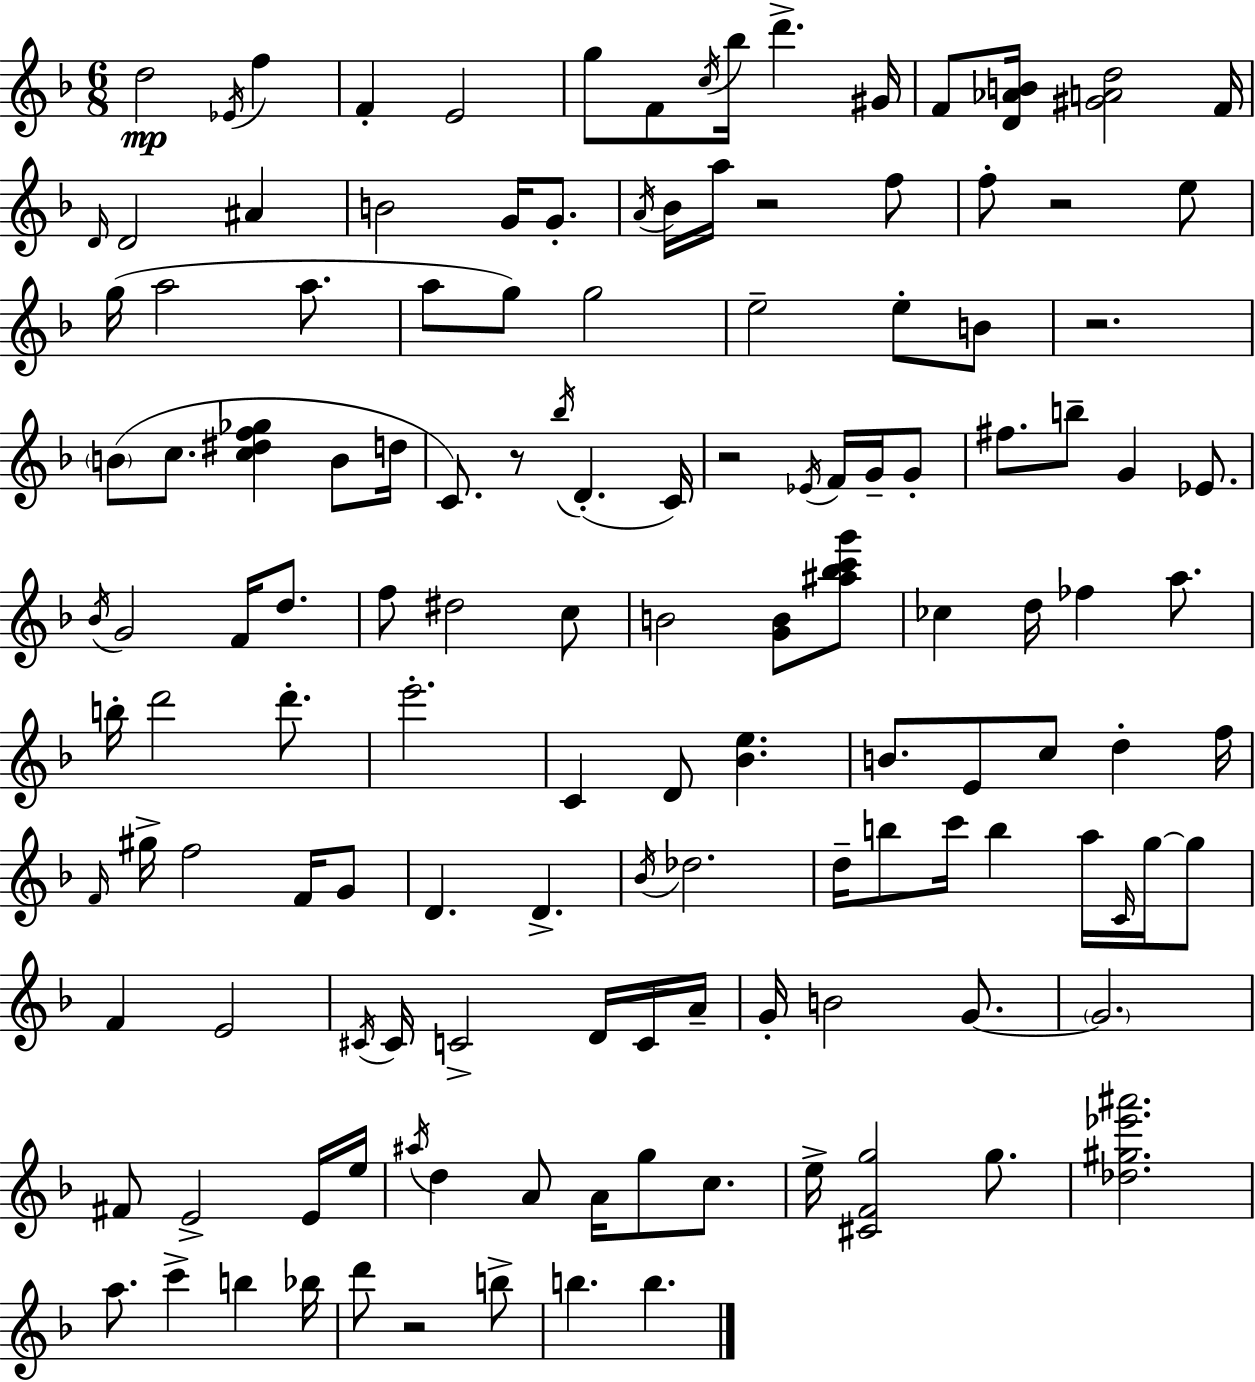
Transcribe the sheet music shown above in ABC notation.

X:1
T:
M:6/8
L:1/8
K:Dm
!mp!d4 {/_E/2} f2 | .F2 E4 | g F {/c/2} b/2 !accent!d'3 ^G/2 | F [D_A=B]/2 [^G=Ad]4 F/2 |
{D/2} D4 ^A2 | =B4 G/2 .G3/2 | {/A/2} B/2 a/2 z4 f | .f z4 e |
(g/2 a4 a3/2 | a g) g4 | !tenuto!e4 .e =B | z6 |
(=B c3/2 [c^df_g]2 =B =d/2 | C3/2) z {/b/2} (.D3 C/2) | z4 {/_E/2} F/2 !tenuto!G/2 .G | ^f3/2 !tenuto!=b G2 _E3/2 |
{/B/2} G4 F/2 d3/2 | f ^d4 c | =B4 [G=B] [^a_bc'g'] | _c2 d/2 _f2 a3/2 |
.=b/2 d'4 .d'3/2 | .e'6 | C2 D [Be]3 | =B3/2 E c .d2 f/2 |
{F/2} !accent!^g/2 f4 F/2 =G | D3 !accent!D3 | {/B/2} _d6 | !tenuto!d/2 =b c'/2 =b2 a/2 {C/2} g/2- g |
F2 E4 | {/^C/2} ^C/2 !accent!=C4 D/2 =C/2 !tenuto!A/2 | .G/2 =B4 G3/2- | G6 |
^F !accent!E4 E/2 e/2 | {/^a/2} d2 =A =A/2 g c3/2 | !accent!e/2 [^CFg]4 g3/2 | [_d^g_e'^a']6 |
a3/2 !accent!c'2 =b2 _b/2 | d' z4 !accent!=b | =b3 =b3 |]